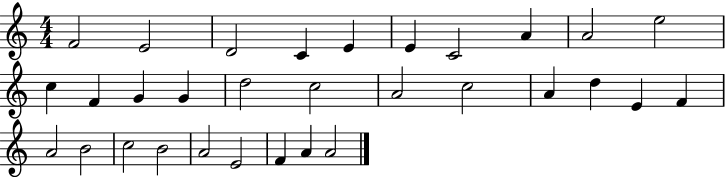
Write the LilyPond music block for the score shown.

{
  \clef treble
  \numericTimeSignature
  \time 4/4
  \key c \major
  f'2 e'2 | d'2 c'4 e'4 | e'4 c'2 a'4 | a'2 e''2 | \break c''4 f'4 g'4 g'4 | d''2 c''2 | a'2 c''2 | a'4 d''4 e'4 f'4 | \break a'2 b'2 | c''2 b'2 | a'2 e'2 | f'4 a'4 a'2 | \break \bar "|."
}